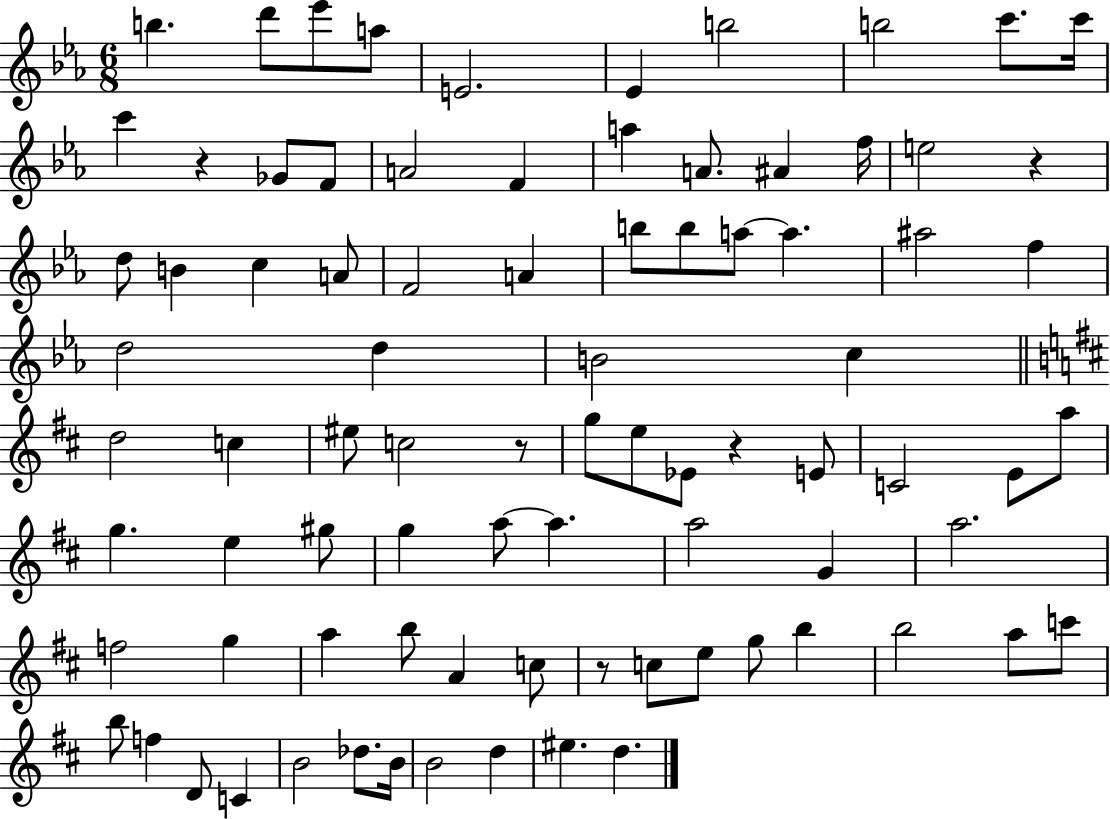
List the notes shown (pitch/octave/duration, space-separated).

B5/q. D6/e Eb6/e A5/e E4/h. Eb4/q B5/h B5/h C6/e. C6/s C6/q R/q Gb4/e F4/e A4/h F4/q A5/q A4/e. A#4/q F5/s E5/h R/q D5/e B4/q C5/q A4/e F4/h A4/q B5/e B5/e A5/e A5/q. A#5/h F5/q D5/h D5/q B4/h C5/q D5/h C5/q E#5/e C5/h R/e G5/e E5/e Eb4/e R/q E4/e C4/h E4/e A5/e G5/q. E5/q G#5/e G5/q A5/e A5/q. A5/h G4/q A5/h. F5/h G5/q A5/q B5/e A4/q C5/e R/e C5/e E5/e G5/e B5/q B5/h A5/e C6/e B5/e F5/q D4/e C4/q B4/h Db5/e. B4/s B4/h D5/q E#5/q. D5/q.